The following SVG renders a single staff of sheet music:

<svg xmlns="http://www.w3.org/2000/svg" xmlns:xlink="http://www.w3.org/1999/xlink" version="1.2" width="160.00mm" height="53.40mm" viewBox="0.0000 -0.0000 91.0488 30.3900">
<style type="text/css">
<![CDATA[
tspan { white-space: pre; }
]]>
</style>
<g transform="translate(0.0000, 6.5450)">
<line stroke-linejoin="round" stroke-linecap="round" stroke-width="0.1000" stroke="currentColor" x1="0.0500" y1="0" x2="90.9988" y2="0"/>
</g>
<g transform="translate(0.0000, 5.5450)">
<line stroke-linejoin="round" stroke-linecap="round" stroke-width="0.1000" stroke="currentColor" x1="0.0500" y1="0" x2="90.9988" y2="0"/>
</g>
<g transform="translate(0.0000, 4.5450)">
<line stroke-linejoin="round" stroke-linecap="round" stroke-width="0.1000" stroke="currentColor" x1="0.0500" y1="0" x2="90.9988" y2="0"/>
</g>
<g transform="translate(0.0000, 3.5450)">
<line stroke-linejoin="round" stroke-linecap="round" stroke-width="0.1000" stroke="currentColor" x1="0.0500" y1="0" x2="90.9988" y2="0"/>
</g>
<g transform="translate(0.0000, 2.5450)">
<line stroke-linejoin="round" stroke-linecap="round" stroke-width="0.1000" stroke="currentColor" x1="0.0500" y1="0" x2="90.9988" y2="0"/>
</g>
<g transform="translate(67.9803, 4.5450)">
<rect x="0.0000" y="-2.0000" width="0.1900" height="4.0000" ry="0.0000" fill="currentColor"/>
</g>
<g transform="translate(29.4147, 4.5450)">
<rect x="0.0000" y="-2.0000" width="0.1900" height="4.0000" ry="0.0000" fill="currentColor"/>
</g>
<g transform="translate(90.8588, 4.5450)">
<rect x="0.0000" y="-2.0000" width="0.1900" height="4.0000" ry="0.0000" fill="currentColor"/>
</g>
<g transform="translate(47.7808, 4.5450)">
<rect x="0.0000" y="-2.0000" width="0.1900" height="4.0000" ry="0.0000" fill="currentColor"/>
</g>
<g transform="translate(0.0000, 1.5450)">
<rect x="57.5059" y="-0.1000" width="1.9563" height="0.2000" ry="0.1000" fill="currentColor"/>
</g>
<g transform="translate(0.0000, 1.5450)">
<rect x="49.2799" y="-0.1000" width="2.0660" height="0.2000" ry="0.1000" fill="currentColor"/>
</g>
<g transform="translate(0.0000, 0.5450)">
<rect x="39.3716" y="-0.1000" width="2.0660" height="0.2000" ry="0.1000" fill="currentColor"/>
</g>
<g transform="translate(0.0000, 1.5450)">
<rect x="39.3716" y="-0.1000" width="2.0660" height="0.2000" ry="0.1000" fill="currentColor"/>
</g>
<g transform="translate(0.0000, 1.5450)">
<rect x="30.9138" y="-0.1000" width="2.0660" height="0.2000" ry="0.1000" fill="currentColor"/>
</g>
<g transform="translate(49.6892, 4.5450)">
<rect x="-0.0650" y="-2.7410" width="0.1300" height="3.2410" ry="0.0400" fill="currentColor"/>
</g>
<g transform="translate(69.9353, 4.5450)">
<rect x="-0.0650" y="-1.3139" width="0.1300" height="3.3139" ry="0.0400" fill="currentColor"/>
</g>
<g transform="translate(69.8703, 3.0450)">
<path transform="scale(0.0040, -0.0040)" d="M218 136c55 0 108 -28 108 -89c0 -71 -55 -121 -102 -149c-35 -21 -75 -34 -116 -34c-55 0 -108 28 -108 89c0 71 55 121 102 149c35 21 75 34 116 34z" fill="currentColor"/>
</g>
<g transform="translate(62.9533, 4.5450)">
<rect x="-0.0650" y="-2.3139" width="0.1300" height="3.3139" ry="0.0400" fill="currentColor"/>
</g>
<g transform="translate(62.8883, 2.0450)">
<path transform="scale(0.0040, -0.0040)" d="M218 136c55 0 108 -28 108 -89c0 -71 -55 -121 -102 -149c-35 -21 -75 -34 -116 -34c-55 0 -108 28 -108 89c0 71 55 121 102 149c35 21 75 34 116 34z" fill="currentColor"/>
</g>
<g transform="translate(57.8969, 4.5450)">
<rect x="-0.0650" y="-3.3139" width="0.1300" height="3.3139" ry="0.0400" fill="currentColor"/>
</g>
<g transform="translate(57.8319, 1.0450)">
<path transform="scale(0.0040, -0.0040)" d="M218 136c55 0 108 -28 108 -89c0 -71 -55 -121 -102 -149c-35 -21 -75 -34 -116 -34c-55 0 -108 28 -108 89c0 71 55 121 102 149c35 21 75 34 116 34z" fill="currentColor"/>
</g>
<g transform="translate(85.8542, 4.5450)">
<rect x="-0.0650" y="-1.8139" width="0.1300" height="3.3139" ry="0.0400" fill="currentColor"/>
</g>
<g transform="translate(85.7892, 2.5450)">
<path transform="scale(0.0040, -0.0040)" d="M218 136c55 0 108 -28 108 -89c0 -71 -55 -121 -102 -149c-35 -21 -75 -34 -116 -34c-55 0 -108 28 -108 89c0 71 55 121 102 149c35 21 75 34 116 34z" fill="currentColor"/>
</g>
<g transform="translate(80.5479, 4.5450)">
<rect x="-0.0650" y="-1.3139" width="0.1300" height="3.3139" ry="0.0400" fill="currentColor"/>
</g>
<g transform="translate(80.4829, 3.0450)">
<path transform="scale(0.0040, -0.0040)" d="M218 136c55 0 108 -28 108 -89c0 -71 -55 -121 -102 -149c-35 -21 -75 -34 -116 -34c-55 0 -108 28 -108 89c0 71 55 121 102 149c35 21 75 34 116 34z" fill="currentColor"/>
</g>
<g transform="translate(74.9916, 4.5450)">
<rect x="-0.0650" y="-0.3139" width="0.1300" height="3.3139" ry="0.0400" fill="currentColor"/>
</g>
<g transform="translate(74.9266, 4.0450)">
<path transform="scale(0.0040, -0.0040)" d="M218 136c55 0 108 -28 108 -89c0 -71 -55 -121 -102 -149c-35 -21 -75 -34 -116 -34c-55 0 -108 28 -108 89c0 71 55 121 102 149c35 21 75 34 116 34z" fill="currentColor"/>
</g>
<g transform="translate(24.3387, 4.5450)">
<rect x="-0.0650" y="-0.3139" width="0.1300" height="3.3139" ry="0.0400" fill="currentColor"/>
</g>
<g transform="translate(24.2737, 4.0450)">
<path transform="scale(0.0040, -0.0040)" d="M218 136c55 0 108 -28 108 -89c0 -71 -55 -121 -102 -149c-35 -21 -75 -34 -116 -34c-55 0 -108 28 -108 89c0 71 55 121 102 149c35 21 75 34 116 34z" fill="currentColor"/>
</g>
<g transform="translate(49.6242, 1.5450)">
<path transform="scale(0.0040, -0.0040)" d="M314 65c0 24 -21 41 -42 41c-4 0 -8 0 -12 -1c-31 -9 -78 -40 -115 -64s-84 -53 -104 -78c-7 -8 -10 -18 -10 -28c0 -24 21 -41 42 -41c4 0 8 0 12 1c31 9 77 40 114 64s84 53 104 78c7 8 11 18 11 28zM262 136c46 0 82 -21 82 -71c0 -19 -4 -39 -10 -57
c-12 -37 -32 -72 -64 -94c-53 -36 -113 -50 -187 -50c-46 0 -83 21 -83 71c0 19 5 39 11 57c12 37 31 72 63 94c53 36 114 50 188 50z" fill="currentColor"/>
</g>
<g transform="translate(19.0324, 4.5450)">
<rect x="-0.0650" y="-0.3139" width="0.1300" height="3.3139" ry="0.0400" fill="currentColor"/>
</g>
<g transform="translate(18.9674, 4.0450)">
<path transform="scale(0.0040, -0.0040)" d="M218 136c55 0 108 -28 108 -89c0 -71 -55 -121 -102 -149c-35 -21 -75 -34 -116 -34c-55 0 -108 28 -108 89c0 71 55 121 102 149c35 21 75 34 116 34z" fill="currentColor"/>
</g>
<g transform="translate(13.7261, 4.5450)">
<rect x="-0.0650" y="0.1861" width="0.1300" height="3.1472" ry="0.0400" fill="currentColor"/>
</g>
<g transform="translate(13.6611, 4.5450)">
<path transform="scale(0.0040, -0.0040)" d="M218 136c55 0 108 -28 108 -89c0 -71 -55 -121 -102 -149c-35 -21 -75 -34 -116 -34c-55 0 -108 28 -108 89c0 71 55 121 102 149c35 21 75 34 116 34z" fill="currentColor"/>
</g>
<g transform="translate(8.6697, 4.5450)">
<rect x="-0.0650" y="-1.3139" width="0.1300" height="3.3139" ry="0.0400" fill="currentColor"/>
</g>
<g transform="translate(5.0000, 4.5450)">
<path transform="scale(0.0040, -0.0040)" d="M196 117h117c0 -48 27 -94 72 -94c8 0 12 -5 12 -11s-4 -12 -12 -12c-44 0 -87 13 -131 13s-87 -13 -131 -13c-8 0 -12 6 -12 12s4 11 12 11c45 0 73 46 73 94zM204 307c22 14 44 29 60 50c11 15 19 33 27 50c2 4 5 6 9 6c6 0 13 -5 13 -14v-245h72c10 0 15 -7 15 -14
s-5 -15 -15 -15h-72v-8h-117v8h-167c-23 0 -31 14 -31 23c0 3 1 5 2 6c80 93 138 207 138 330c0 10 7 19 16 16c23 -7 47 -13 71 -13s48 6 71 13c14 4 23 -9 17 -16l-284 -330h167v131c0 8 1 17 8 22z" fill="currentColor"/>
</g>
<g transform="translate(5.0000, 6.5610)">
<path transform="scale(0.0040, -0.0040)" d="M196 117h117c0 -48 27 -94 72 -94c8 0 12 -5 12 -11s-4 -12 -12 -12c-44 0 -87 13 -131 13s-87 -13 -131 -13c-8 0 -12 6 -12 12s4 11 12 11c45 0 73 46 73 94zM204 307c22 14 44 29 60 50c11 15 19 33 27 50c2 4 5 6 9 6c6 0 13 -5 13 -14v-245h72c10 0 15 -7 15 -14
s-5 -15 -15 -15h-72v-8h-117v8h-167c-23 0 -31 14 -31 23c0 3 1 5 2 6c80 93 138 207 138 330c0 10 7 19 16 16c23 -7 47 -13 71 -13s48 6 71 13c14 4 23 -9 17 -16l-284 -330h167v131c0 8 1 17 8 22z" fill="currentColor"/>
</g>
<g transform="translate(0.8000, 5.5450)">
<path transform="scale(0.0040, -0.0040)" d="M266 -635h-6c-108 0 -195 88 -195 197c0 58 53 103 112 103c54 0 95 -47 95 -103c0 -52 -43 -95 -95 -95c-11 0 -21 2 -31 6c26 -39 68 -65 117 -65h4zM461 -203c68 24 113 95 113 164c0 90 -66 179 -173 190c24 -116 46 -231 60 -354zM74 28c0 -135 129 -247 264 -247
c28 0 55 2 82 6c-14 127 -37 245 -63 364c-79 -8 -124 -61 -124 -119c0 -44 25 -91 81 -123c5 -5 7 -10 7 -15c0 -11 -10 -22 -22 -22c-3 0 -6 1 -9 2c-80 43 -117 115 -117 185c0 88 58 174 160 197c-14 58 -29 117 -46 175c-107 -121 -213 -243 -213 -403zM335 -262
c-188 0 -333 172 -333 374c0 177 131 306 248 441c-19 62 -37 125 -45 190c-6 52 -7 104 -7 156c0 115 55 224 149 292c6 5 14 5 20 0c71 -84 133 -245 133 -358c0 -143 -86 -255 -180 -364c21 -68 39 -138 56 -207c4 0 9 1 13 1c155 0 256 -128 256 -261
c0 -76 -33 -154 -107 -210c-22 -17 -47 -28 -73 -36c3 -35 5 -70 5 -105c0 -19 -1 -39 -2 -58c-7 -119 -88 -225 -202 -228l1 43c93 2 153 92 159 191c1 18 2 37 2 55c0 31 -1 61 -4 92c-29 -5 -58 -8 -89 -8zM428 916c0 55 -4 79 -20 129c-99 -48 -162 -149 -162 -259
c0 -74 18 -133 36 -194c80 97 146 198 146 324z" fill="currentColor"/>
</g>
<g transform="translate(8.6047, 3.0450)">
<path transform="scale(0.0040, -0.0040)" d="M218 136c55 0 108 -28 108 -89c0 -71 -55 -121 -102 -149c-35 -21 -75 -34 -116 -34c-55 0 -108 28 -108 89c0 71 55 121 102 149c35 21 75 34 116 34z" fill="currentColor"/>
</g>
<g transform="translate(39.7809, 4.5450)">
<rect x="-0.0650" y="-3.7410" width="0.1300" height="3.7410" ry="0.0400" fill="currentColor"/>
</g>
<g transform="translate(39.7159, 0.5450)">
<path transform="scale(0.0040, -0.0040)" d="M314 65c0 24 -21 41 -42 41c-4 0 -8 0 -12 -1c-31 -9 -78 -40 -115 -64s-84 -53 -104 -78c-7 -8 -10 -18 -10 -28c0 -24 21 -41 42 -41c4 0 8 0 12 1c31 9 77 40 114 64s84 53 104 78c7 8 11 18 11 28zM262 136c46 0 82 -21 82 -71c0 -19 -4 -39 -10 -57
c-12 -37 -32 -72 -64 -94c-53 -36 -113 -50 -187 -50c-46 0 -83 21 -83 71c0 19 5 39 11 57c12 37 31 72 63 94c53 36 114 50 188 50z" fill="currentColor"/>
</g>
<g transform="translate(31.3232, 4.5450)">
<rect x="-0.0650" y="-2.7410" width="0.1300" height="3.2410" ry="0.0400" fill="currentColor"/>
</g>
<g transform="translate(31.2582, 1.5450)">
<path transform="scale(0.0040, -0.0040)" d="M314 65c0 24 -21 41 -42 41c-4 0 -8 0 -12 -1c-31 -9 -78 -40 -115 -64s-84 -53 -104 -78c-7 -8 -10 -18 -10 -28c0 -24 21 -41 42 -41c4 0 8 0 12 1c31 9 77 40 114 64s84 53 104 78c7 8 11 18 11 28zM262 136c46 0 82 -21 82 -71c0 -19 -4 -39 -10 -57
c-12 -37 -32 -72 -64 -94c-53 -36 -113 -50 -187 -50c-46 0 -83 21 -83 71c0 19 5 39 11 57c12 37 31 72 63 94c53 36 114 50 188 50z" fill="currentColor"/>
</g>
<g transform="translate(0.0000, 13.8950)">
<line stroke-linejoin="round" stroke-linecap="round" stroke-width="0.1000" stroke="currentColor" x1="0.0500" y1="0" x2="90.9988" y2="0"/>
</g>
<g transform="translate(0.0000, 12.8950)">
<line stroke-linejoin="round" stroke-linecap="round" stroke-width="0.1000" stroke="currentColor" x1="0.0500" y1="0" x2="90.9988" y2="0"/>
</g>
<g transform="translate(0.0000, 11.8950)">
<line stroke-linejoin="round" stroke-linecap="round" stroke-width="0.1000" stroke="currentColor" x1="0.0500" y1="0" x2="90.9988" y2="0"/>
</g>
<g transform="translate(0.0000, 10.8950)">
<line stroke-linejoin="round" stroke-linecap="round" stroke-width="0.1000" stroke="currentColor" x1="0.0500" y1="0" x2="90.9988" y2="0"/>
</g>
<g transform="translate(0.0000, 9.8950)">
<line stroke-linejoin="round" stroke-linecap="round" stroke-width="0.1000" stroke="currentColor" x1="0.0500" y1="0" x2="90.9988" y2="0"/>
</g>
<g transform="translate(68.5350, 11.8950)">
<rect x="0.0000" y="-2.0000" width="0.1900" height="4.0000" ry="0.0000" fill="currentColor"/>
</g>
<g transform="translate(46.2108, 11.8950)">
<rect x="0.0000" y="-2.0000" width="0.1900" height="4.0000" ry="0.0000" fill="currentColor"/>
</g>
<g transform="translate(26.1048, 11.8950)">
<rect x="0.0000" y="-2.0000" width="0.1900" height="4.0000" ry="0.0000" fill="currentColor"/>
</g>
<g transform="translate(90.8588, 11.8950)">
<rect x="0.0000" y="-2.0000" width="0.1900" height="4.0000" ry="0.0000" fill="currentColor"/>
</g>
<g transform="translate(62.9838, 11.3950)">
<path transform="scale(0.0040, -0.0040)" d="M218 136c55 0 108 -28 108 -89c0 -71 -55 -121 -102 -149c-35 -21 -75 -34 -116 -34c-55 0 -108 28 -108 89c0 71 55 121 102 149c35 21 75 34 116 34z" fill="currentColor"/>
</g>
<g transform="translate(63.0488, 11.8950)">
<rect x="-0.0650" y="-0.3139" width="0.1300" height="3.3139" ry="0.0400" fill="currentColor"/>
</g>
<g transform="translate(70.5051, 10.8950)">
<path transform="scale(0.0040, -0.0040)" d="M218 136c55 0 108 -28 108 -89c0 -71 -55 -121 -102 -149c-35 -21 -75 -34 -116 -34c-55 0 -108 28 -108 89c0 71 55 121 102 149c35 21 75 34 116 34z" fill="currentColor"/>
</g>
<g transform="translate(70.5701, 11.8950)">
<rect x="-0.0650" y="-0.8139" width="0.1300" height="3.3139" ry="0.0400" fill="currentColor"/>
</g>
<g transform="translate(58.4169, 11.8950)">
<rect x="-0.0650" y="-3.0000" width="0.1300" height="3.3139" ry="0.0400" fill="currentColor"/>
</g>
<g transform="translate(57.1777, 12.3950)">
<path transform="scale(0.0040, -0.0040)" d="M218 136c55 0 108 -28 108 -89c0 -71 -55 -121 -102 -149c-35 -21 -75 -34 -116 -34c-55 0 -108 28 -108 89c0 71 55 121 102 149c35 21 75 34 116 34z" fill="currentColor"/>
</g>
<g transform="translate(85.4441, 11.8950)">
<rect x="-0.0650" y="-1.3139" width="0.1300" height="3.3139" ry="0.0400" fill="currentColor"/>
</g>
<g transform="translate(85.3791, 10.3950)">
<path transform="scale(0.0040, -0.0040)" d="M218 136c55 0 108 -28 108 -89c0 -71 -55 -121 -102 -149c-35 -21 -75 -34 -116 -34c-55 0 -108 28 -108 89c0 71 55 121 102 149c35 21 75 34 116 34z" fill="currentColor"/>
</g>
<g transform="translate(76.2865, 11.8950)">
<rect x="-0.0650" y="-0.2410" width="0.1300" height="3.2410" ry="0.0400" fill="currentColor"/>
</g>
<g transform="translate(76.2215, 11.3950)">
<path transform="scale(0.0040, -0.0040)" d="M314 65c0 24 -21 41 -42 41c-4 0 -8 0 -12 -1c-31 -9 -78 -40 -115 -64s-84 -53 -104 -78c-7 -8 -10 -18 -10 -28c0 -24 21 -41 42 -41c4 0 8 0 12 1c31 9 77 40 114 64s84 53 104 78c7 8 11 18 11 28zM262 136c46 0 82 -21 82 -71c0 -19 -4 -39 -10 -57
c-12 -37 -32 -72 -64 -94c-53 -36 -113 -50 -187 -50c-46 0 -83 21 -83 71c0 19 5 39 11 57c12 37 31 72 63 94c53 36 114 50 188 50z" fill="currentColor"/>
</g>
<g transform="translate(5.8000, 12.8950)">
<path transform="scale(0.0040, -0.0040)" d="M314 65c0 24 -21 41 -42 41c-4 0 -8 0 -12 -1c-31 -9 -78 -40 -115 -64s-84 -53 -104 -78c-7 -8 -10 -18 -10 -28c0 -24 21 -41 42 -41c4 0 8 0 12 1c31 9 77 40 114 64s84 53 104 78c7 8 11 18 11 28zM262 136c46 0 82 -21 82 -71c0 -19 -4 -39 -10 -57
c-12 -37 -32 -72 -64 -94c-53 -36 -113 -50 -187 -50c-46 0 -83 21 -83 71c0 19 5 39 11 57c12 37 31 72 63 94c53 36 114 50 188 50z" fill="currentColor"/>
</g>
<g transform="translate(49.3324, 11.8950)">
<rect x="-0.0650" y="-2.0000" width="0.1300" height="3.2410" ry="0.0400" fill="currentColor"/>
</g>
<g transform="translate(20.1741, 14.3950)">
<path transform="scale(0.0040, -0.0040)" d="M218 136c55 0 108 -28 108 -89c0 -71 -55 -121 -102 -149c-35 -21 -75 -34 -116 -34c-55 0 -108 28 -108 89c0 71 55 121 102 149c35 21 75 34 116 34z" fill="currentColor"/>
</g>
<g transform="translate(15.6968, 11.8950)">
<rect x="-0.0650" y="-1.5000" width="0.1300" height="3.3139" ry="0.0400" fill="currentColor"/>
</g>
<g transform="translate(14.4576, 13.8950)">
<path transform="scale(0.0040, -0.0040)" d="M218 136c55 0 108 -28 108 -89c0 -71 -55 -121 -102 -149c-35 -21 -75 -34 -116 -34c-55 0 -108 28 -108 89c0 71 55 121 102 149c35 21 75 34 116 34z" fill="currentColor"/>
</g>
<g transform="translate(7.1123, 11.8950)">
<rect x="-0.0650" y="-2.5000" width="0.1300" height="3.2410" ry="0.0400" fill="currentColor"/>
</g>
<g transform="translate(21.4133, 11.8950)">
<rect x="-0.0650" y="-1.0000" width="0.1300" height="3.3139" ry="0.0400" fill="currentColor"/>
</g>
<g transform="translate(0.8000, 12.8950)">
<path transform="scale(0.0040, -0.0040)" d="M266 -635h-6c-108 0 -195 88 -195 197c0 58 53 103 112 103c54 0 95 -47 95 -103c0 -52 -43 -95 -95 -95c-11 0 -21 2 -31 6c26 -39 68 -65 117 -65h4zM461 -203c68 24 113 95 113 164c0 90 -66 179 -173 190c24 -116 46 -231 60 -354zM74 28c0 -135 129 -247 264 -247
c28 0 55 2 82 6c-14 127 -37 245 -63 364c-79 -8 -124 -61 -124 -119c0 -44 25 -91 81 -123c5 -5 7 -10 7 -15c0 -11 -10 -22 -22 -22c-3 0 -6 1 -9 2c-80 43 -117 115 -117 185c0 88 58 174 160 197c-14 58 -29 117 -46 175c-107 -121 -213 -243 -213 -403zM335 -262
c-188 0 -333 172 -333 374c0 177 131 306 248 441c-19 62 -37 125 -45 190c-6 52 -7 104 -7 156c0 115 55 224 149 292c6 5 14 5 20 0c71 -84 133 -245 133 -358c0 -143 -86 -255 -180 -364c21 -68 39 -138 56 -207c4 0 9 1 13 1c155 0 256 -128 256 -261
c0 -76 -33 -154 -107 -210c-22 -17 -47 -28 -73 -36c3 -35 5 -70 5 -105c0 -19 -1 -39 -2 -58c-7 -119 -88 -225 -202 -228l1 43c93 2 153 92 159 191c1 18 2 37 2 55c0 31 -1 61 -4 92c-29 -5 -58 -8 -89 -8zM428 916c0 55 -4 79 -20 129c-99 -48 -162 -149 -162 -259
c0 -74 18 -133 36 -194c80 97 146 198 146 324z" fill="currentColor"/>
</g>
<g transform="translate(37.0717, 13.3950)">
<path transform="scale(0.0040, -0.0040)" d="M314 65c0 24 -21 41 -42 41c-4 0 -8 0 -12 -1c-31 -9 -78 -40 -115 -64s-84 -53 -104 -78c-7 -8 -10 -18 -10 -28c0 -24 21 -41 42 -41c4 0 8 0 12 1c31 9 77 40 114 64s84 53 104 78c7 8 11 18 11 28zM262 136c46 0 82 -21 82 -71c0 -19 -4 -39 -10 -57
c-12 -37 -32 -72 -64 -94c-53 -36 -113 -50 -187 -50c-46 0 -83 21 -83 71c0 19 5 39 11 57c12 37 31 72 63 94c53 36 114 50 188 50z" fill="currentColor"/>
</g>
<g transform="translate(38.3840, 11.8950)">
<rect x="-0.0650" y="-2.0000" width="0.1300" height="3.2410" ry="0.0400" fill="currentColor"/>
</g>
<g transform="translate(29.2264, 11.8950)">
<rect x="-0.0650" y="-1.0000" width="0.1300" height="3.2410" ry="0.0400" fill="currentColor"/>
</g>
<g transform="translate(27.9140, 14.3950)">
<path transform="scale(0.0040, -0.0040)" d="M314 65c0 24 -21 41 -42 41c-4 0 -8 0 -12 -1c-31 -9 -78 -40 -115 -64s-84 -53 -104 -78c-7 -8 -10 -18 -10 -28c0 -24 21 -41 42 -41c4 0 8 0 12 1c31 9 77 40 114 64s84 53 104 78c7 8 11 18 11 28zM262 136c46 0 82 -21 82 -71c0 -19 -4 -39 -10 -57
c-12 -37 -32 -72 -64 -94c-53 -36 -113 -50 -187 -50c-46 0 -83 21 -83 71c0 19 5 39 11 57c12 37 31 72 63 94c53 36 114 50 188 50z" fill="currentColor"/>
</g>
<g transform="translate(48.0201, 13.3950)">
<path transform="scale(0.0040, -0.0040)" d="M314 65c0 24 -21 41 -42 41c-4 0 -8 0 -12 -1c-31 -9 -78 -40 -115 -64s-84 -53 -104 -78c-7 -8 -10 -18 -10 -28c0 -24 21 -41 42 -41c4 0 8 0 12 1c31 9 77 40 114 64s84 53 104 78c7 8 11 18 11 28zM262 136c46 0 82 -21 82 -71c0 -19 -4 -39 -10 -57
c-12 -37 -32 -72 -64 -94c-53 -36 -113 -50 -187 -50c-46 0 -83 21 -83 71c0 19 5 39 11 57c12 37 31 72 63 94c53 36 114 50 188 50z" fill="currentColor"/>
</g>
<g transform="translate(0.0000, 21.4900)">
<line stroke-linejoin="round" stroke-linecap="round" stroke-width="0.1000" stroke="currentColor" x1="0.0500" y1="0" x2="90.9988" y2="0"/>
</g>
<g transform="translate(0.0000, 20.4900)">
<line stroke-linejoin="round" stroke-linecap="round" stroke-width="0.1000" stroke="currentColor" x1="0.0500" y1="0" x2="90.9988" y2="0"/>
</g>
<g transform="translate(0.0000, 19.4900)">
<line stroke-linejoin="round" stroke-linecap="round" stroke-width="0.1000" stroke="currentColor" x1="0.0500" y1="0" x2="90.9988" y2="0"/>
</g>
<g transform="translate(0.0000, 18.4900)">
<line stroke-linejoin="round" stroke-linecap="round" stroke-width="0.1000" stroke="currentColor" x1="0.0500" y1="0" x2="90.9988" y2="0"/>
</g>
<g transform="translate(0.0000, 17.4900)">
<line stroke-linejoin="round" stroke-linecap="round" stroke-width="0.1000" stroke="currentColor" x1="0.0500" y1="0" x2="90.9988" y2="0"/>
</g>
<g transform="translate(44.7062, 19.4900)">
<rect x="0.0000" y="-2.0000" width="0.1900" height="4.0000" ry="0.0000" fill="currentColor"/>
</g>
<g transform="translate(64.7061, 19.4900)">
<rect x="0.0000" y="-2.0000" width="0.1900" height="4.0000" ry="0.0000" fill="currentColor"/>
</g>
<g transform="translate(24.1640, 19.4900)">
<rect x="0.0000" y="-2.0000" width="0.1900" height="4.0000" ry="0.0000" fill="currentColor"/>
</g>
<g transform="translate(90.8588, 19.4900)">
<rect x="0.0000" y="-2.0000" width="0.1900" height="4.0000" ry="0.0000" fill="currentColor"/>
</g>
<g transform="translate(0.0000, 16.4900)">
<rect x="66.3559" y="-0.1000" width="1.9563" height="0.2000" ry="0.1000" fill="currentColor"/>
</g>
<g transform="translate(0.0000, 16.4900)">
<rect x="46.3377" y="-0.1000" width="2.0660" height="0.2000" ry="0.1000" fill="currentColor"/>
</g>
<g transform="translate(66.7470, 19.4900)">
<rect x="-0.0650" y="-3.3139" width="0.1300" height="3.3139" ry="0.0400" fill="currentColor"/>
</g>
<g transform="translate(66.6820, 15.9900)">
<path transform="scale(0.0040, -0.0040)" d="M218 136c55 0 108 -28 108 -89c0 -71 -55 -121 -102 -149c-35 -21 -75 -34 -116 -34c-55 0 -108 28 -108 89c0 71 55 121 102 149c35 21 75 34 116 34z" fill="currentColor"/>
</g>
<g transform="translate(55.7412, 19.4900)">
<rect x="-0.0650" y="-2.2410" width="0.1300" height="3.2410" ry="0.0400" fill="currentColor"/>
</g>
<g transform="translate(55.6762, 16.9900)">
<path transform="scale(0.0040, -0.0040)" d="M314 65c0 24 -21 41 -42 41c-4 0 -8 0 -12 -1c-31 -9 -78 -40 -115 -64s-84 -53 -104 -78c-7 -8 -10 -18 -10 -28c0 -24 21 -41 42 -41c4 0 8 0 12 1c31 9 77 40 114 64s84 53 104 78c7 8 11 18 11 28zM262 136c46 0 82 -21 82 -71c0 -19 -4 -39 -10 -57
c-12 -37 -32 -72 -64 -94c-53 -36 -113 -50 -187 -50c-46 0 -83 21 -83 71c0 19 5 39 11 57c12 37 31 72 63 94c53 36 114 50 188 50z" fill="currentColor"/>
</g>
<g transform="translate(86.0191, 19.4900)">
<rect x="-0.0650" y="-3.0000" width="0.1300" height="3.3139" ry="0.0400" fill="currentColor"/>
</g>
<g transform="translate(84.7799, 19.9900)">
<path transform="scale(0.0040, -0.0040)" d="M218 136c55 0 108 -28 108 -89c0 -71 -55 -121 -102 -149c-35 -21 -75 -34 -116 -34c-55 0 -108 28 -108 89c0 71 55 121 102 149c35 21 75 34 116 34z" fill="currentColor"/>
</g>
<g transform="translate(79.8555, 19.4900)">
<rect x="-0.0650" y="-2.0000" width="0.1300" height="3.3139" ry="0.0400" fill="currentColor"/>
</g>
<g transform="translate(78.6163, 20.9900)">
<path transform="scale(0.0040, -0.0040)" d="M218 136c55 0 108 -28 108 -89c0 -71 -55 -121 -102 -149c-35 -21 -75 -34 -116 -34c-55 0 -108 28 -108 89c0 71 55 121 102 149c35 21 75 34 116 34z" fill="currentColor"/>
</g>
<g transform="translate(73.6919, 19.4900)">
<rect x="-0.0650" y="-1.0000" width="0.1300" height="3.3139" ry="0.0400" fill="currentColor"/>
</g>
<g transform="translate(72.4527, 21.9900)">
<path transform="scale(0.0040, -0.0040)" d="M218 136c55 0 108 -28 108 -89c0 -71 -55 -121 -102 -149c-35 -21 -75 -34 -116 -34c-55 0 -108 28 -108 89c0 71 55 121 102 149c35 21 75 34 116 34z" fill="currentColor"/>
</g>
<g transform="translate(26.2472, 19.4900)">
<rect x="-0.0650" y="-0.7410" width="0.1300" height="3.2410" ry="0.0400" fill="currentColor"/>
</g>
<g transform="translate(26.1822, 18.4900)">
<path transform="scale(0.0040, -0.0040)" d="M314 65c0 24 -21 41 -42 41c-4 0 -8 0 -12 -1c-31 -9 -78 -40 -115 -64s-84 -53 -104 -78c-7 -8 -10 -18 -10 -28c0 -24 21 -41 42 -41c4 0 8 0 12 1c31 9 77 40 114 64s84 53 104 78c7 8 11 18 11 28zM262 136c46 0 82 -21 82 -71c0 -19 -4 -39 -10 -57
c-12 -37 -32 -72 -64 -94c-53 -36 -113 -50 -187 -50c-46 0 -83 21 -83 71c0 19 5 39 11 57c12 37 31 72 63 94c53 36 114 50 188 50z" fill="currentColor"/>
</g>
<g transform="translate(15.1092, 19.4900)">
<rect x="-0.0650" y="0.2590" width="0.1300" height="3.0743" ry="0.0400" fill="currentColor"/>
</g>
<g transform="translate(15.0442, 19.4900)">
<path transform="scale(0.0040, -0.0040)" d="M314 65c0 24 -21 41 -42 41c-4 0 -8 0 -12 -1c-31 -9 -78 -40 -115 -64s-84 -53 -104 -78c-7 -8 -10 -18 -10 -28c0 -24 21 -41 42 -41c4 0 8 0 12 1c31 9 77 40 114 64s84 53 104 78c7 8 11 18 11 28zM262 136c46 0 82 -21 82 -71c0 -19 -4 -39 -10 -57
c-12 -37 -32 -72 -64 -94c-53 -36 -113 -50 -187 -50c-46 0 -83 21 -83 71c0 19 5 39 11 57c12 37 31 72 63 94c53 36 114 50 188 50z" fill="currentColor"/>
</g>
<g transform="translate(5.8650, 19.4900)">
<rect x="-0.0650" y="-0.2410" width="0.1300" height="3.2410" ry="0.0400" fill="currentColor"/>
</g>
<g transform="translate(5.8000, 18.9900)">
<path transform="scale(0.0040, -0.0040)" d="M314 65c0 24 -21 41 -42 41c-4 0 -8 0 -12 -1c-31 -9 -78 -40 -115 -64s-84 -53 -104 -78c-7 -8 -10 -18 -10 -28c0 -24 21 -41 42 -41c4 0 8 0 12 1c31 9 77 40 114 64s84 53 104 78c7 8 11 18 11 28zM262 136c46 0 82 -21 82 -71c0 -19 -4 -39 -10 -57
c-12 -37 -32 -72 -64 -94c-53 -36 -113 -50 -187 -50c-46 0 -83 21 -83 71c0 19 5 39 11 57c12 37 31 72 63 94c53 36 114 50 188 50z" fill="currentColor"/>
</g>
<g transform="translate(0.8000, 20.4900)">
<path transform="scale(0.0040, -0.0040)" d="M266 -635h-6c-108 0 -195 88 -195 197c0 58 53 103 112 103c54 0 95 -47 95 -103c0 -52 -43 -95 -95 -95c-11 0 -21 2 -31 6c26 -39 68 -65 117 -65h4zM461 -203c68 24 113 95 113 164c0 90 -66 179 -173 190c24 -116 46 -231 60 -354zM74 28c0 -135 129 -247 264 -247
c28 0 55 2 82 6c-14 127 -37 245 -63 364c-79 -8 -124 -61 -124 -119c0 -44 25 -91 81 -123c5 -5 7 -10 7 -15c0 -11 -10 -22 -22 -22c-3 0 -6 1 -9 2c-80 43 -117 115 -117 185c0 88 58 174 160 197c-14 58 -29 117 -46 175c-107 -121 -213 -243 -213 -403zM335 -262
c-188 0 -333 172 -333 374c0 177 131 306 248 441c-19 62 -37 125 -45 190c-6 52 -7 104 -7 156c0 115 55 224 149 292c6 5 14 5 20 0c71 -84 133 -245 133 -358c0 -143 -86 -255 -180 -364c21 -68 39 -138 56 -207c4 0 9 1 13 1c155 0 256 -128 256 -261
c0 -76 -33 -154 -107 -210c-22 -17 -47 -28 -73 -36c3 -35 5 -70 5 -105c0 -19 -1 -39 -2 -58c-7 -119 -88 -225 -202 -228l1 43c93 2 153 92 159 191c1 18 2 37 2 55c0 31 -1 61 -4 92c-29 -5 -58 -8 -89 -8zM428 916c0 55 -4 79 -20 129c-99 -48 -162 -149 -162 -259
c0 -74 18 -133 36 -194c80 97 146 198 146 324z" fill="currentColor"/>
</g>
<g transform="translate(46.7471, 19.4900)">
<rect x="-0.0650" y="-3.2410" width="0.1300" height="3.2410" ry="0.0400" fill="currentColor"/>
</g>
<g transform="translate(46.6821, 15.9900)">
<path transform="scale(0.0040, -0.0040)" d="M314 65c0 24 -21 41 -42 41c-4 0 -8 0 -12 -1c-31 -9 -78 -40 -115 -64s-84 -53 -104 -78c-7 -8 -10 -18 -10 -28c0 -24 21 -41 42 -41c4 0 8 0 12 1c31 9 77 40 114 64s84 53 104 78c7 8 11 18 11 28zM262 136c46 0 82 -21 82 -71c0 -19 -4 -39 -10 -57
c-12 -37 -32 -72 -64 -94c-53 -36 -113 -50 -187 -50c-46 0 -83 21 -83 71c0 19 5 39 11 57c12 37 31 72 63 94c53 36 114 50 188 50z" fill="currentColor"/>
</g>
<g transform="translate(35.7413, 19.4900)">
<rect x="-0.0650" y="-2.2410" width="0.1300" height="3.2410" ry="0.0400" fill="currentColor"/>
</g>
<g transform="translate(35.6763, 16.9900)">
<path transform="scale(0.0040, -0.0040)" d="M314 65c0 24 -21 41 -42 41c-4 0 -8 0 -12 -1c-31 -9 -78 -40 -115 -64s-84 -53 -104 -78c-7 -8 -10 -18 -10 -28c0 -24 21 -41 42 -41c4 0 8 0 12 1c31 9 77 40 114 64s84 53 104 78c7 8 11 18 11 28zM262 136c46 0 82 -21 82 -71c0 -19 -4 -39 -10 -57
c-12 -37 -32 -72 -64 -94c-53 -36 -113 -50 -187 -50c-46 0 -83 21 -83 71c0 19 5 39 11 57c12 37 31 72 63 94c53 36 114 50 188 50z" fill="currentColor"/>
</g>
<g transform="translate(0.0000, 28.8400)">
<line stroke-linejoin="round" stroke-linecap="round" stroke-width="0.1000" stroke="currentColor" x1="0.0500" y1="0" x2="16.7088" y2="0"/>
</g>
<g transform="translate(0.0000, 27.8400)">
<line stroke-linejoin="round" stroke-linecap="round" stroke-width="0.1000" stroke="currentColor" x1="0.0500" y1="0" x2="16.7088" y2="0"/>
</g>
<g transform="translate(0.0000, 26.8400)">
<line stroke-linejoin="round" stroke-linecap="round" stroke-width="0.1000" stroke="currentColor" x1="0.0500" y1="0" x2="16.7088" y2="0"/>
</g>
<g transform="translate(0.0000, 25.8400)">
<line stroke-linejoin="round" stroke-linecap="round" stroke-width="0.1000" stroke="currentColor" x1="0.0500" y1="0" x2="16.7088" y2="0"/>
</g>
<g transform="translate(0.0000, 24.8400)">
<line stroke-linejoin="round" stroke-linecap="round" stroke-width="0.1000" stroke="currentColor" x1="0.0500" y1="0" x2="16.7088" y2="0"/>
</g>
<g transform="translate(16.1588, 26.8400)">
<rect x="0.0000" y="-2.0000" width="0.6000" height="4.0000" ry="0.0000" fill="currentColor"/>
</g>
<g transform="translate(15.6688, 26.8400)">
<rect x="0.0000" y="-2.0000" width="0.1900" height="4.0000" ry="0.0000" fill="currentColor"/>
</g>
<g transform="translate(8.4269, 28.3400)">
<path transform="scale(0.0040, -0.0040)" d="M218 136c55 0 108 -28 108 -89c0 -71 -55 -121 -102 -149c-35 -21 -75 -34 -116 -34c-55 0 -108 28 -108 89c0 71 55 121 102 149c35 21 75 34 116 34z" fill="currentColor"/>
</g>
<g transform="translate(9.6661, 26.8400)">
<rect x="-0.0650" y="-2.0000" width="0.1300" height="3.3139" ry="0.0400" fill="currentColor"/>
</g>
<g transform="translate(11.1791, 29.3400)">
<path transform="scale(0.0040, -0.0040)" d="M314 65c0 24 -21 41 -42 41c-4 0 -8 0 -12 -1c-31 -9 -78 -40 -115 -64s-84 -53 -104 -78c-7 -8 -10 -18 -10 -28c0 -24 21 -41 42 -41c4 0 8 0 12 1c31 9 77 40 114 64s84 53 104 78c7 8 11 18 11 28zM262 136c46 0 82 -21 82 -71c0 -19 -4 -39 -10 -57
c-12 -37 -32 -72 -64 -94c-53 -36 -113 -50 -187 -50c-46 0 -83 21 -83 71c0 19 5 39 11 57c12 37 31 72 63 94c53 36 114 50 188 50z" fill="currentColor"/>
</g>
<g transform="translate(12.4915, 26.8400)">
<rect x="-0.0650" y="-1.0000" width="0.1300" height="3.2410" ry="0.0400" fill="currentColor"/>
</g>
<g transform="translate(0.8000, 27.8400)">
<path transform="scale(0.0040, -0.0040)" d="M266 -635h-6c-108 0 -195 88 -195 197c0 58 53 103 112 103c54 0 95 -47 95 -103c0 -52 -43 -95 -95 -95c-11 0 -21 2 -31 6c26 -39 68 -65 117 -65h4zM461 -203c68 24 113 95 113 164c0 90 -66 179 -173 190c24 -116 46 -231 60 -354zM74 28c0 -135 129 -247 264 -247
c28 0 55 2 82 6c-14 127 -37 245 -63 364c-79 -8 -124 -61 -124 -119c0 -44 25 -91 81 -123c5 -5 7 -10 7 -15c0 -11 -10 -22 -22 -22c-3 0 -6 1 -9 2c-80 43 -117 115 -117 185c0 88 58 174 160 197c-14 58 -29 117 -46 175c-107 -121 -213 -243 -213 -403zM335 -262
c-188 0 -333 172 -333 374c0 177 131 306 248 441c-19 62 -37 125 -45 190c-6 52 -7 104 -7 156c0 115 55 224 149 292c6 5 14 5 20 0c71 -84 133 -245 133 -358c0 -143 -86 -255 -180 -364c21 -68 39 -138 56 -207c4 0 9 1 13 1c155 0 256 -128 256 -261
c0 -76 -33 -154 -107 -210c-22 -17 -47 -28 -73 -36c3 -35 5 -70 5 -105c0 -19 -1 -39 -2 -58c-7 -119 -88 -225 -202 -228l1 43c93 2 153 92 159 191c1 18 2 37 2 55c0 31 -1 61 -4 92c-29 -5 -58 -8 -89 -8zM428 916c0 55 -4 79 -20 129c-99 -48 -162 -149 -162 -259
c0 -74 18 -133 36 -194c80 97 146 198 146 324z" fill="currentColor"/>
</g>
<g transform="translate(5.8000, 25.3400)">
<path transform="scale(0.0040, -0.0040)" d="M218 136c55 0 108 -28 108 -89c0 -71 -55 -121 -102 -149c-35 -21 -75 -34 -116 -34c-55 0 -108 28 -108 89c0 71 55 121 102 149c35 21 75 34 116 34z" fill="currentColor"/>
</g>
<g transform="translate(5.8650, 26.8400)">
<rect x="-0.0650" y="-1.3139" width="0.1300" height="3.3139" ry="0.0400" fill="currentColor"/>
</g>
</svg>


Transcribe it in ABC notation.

X:1
T:
M:4/4
L:1/8
K:C
e2 B2 c2 c2 | a4 c'4 | a4 b2 g2 | e2 c2 e2 f2 |
G4 E2 D2 | D4 F4 | F4 A2 c2 | d2 c4 e2 |
c4 B4 | d4 g4 | b4 g4 | b2 D2 F2 A2 |
e2 F2 D4 |]